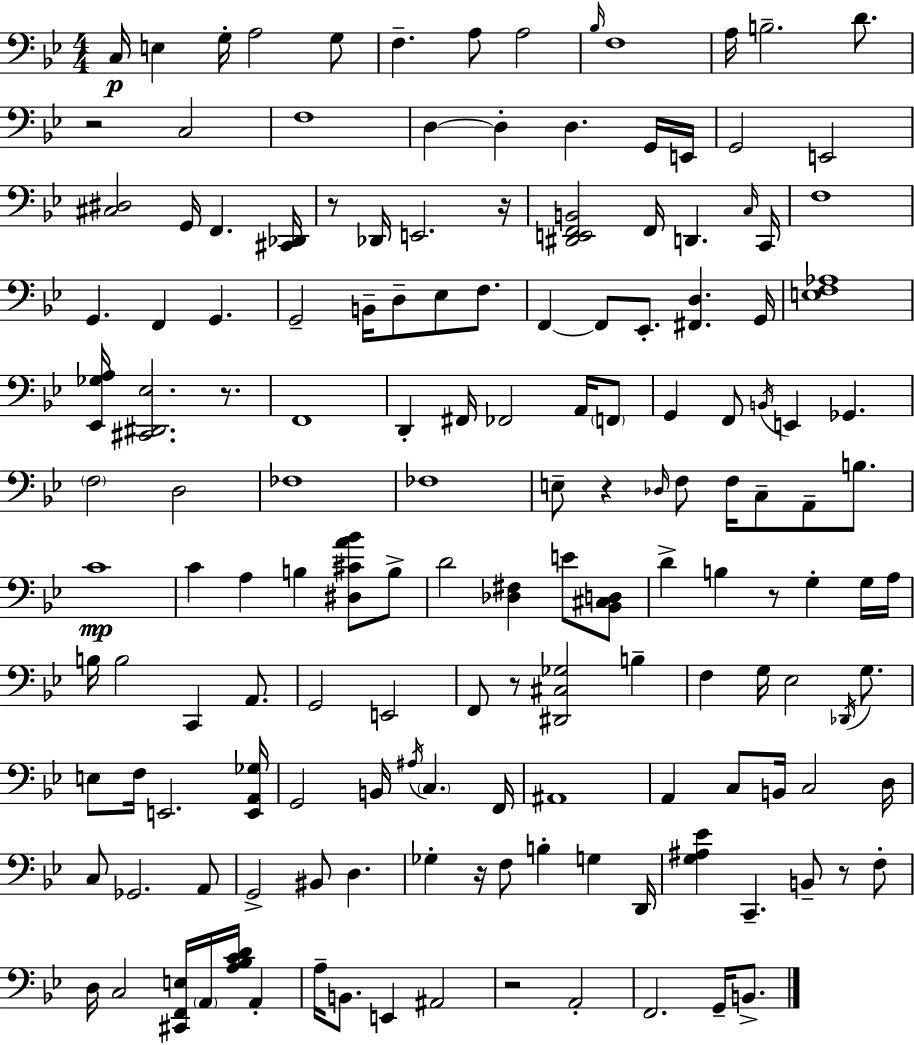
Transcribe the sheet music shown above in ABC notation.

X:1
T:
M:4/4
L:1/8
K:Gm clef=bass
!p!C,/2 =E,2 .G,/2 A,4 G, | !tenuto!F,3 A, A,4 | {B,/2} F,8 | A,/2 !tenuto!=B,6 D3/2 |
z4 C,4 | F,8 | D,2- .D,2 D,3 G,,/2 =E,,/2 | G,,4 =E,,4 |
[^C,^D,]4 G,,/2 F,,3 [^C,,_D,,]/2 | z _D,,/2 =E,,6 z/2 | [^D,,=E,,F,,=B,,]4 F,,/2 =D,,3 {C,/2} C,,/2 | F,8 |
G,,3 F,,2 G,,3 | !tenuto!G,,4 !tenuto!=B,,/2 !tenuto!D, E, F,3/2 | F,,2- F,, .E,,3/2 [^F,,D,]3 G,,/2 | [=E,F,_A,]8 |
[E,,_G,A,]/2 [^C,,^D,,E,]6 z3/2 | F,,8 | .D,,2 ^F,,/2 _F,,4 A,,/2 =F,, | G,,2 F,, {/=B,,/2} =E,,2 _G,,3 |
F,4 D,4 | _F,8 | _F,8 | !tenuto!=E, z2 {_D,/2} F, F,/2 !tenuto!C, !tenuto!A,, =B,3/2 |
!mp!C8 | C2 A,2 =B,2 [^D,^CA_B] !accent!=B, | D4 [_D,^F,]2 =E [B,,^C,=D,] | !accent!D2 =B,2 z .G,2 G,/2 A,/2 |
=B,/2 =B,4 C,,2 A,,3/2 | G,,4 =E,,4 | F,, z [^D,,^C,_G,]4 !tenuto!=B,2 | F,2 G,/2 E,4 {/_D,,/2} G,3/2 |
=E, F,/2 =E,,6 [=E,,A,,_G,]/2 | G,,4 =B,,/2 {/^A,/2} C,3 F,,/2 | ^A,,8 | A,,2 C, =B,,/2 C,4 D,/2 |
C, _G,,6 A,, | !accent!G,,4 ^B,, D,3 | ._G,2 z/2 F, .=B,2 =G,2 D,,/2 | [G,^A,E]2 !tenuto!C,,3 !tenuto!=B,, z .F, |
D,/2 C,4 [^C,,F,,=E,]/2 A,,/2 [A,B,=CD]/2 .A,,2 | !tenuto!A,/2 =B,,3/2 =E,,2 ^A,,4 | z4 .A,,4 | F,,6 !tenuto!G,,/2 !accent!=B,,3/2 |]